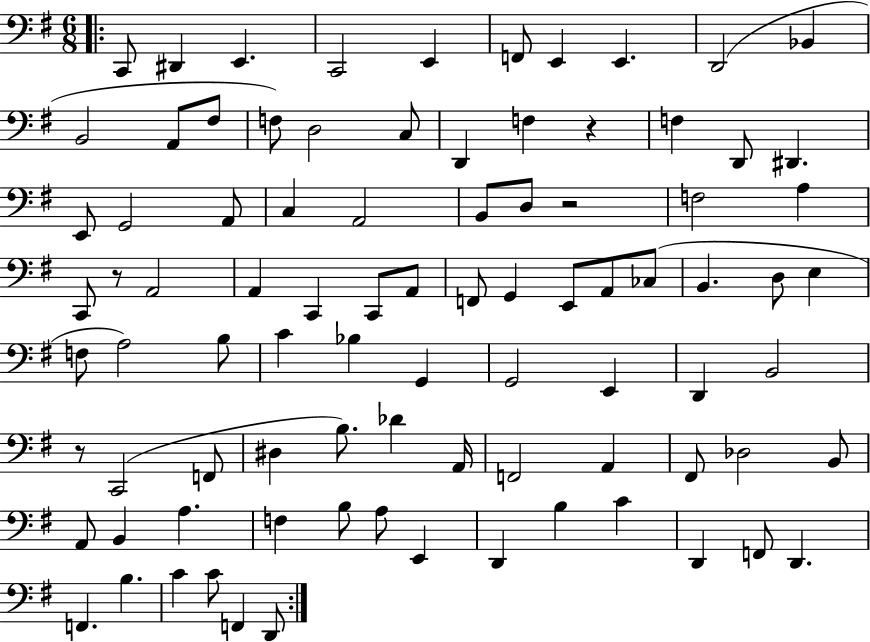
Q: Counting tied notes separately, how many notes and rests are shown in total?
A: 88